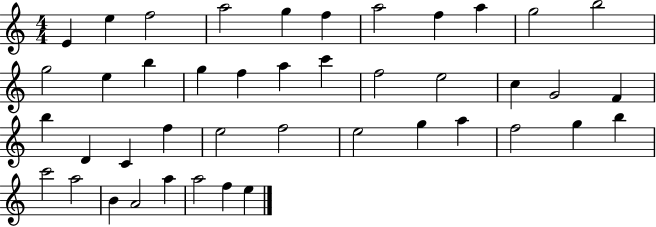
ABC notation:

X:1
T:
M:4/4
L:1/8
K:C
E2 e2 f4 | a4 g2 f2 | a4 f2 a2 | g4 b4 |
g4 e2 b2 | g2 f2 a2 c'2 | f4 e4 | c2 G4 F2 |
b2 D2 C2 f2 | e4 f4 | e4 g2 a2 | f4 g2 b2 |
c'4 a4 | B2 A4 a2 | a4 f2 e2 |]